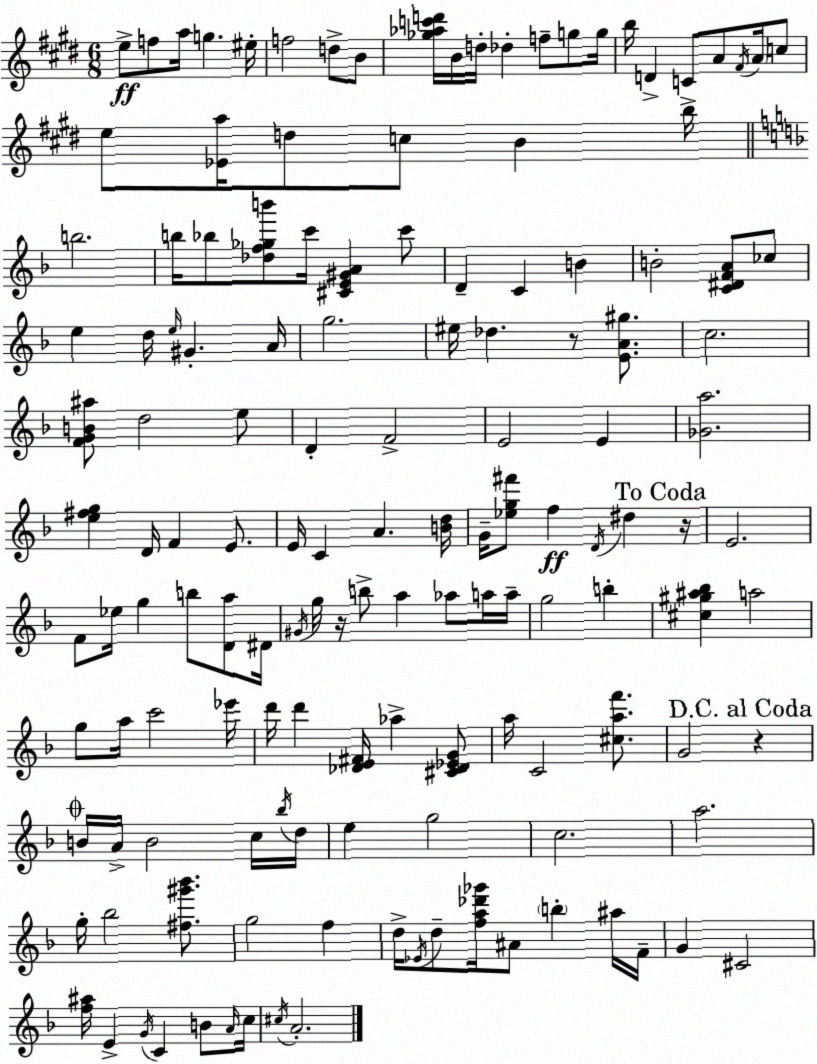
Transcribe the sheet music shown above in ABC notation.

X:1
T:
M:6/8
L:1/8
K:E
!ff!!accent!e =f a/2 =g3 .^e/2 | =f4 !accent!=d B | [_g_a=c'=d']/2 B/2 .=d/2 ._d2 !tenuto!=f =g =g/2 | b/2 !accent!=D2 !accent!=C A {/F/2} A/2 =c |
e [_Ea]/2 =d =c B2 b/2 ||
K:F
=b6 | =b/2 _b [_df_g=b'] c'/2 [^CE^GA]2 =c' | !tenuto!D2 C2 =B2 | .=B4 [C^DFA] _c |
e2 d/2 {e/2} .^G3 A/2 | g6 | ^e/2 _d3 z [=EA^g]3/2 | c6 |
[FG=B^a] d4 e | .D2 !accent!F4 | E4 E2 | [_Ga]6 |
[e^fg]2 D/2 =F2 E3/2 | E/2 C2 A3 [=Bd]/2 | !tenuto!G/2 [_eg^f'] !ff!=f2 {/D/2} ^d2 z/2 "^To Coda"| E6 |
F _e/2 g2 =b [Da] ^D/2 | {/^G/2} =g/2 z/2 !accent!=b a2 _a =a/2 !tenuto!=a/2 | g4 .=b2 | [^c^g^ab]2 =a4 |
g a/2 c'4 _e'/2 | d'/2 d'2 [_DE^F]/2 !accent!_a2 [^C_D_EG] | a/2 C4 [^caf']3/2 | G4 z2 "^D.C. al Coda"|
!coda!=B/2 !accent!A/2 =B4 c/2 {/_b/2} d/2 | e2 g4 | c6 | a6 |
.g/2 b4 [^f^g'b']3/2 | g4 f2 | !accent!d/2 {/_E/2} !tenuto!d [fa_d'_g']/2 ^A .=b2 ^a/2 !tenuto!F/2 | G2 ^C4 |
[f^a]/2 !accent!E2 {/G/2} C2 =B {=A/2} c/2 | {/^c/2} .A6 |]